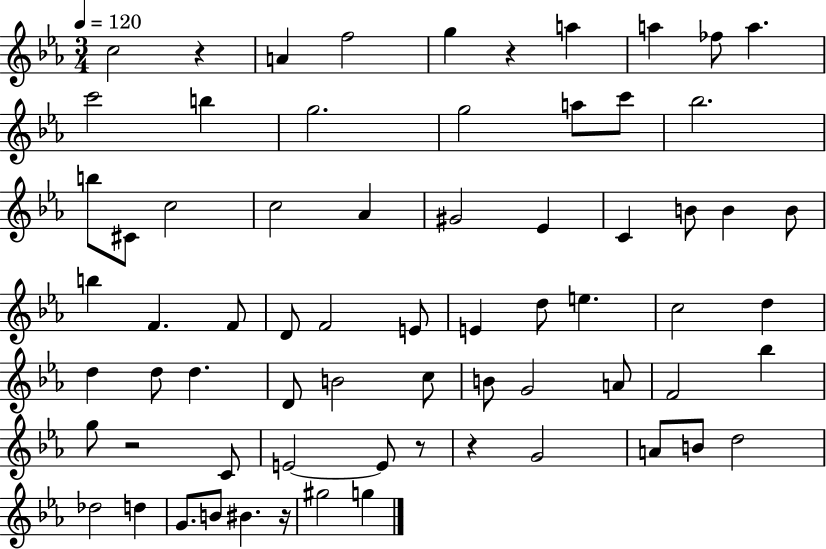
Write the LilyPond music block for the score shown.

{
  \clef treble
  \numericTimeSignature
  \time 3/4
  \key ees \major
  \tempo 4 = 120
  c''2 r4 | a'4 f''2 | g''4 r4 a''4 | a''4 fes''8 a''4. | \break c'''2 b''4 | g''2. | g''2 a''8 c'''8 | bes''2. | \break b''8 cis'8 c''2 | c''2 aes'4 | gis'2 ees'4 | c'4 b'8 b'4 b'8 | \break b''4 f'4. f'8 | d'8 f'2 e'8 | e'4 d''8 e''4. | c''2 d''4 | \break d''4 d''8 d''4. | d'8 b'2 c''8 | b'8 g'2 a'8 | f'2 bes''4 | \break g''8 r2 c'8 | e'2~ e'8 r8 | r4 g'2 | a'8 b'8 d''2 | \break des''2 d''4 | g'8. b'8 bis'4. r16 | gis''2 g''4 | \bar "|."
}